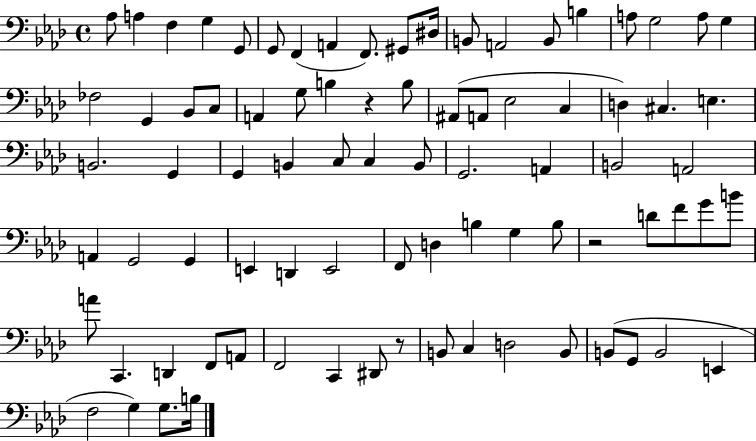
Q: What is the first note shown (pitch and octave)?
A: Ab3